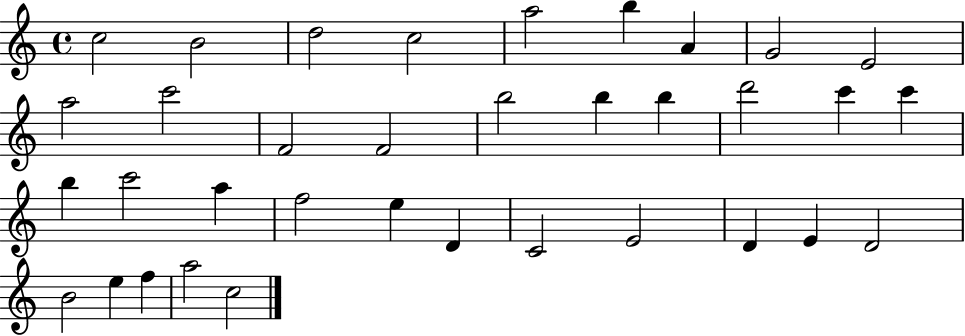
{
  \clef treble
  \time 4/4
  \defaultTimeSignature
  \key c \major
  c''2 b'2 | d''2 c''2 | a''2 b''4 a'4 | g'2 e'2 | \break a''2 c'''2 | f'2 f'2 | b''2 b''4 b''4 | d'''2 c'''4 c'''4 | \break b''4 c'''2 a''4 | f''2 e''4 d'4 | c'2 e'2 | d'4 e'4 d'2 | \break b'2 e''4 f''4 | a''2 c''2 | \bar "|."
}